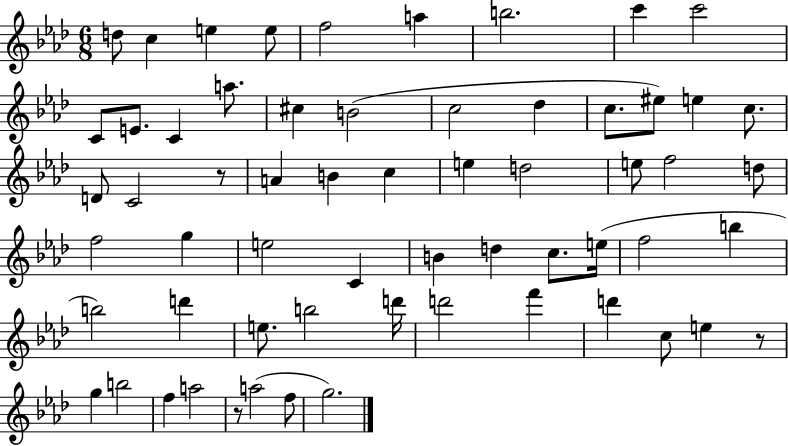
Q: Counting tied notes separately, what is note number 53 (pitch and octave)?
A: B5